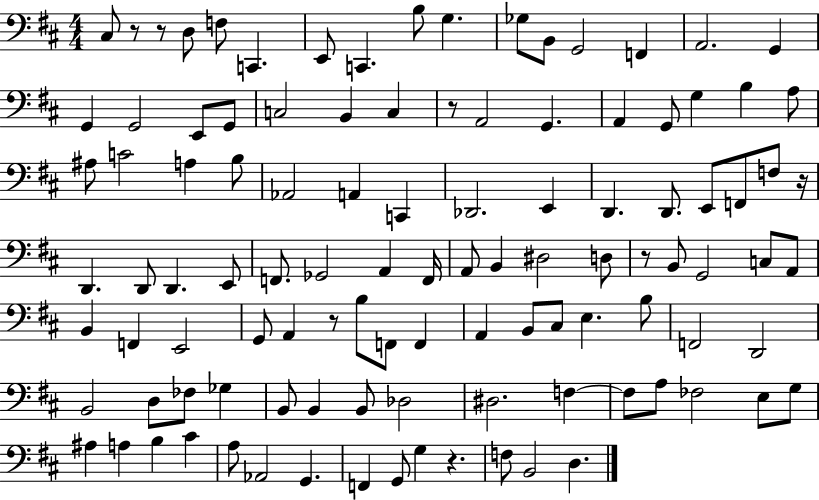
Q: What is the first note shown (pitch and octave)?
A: C#3